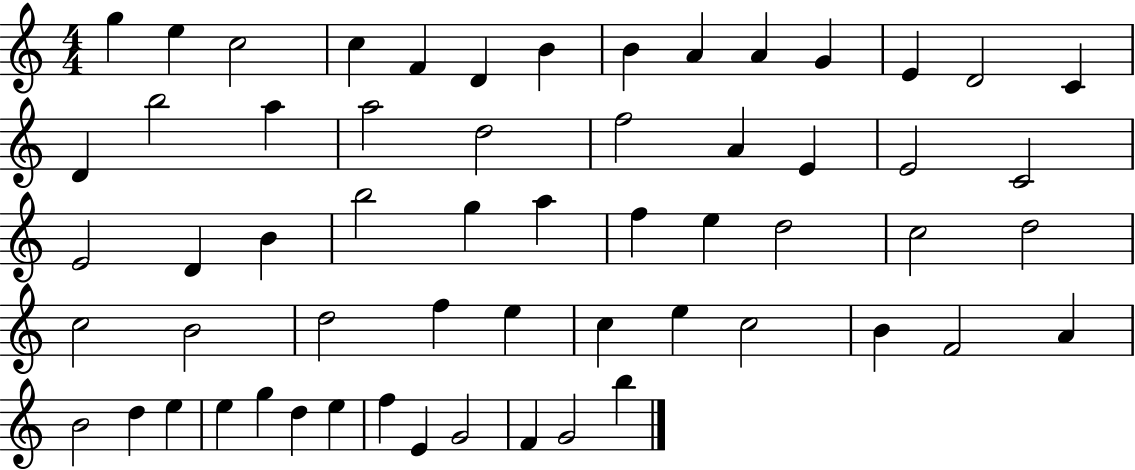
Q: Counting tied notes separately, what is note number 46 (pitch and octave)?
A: A4